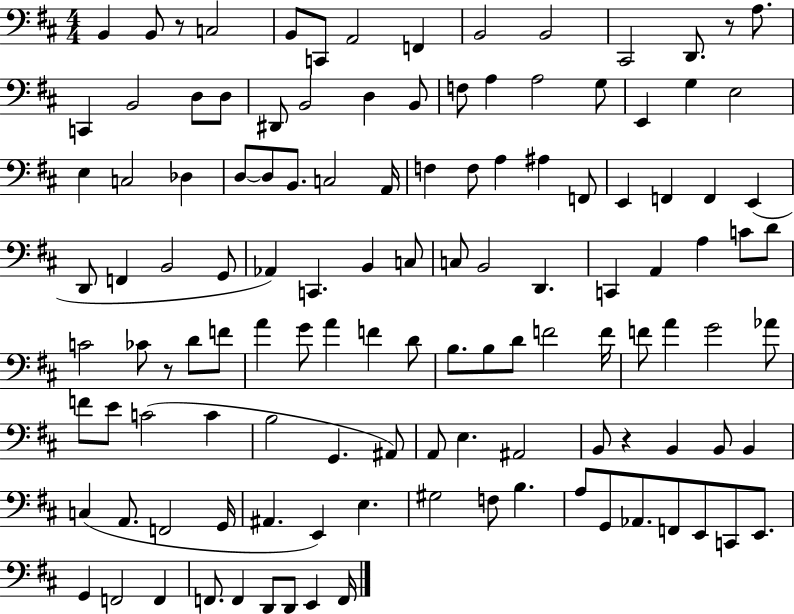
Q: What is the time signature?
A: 4/4